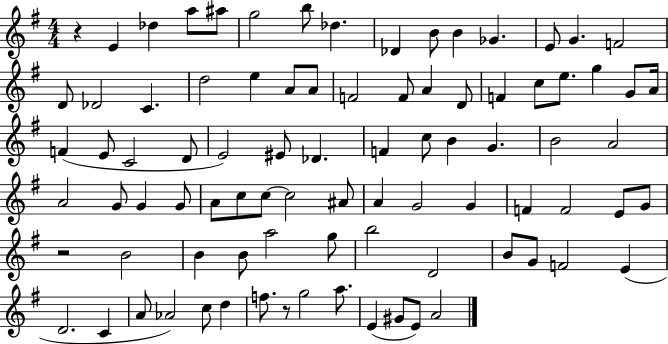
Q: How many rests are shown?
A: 3